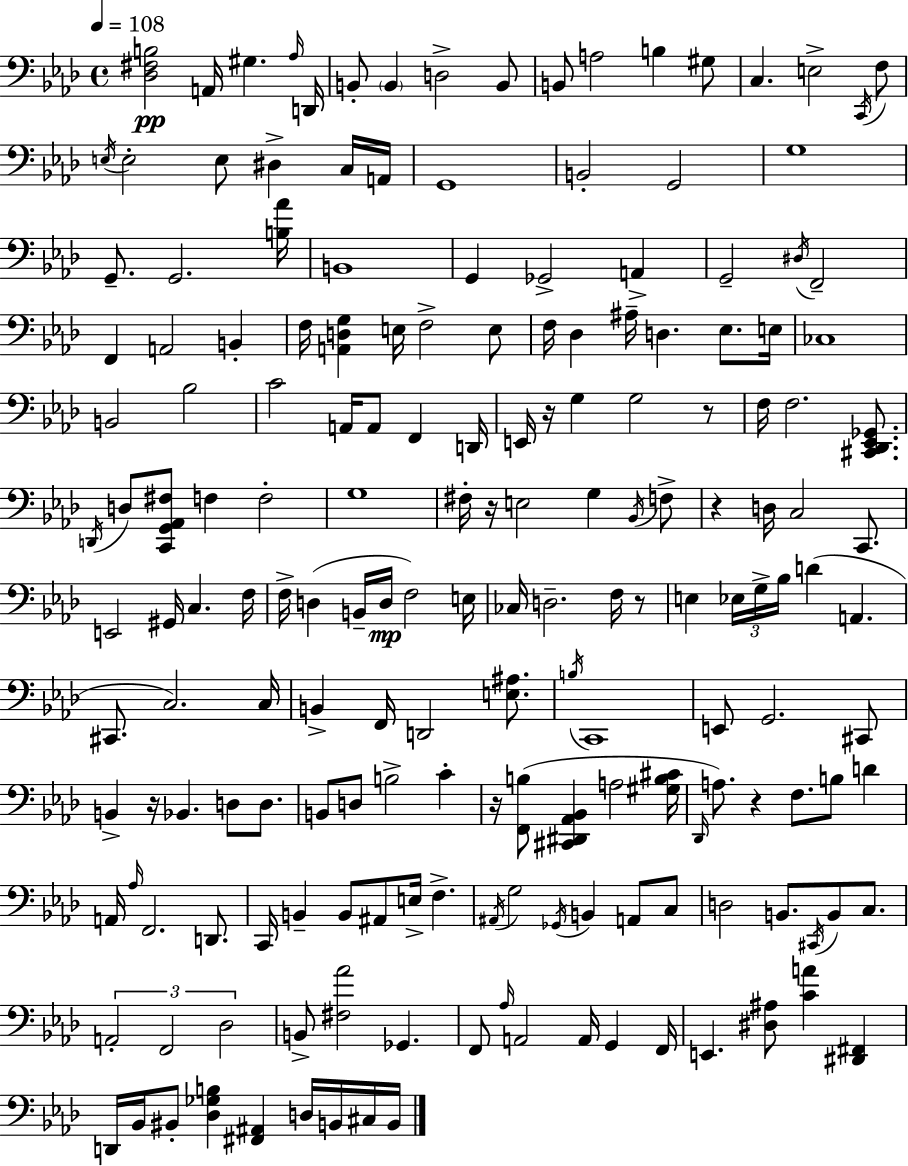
[Db3,F#3,B3]/h A2/s G#3/q. {Ab3/s} D2/s B2/e B2/q D3/h B2/e B2/e A3/h B3/q G#3/e C3/q. E3/h {C2/s} F3/e {E3/s} E3/h E3/e D#3/q C3/s A2/s G2/w B2/h G2/h G3/w G2/e. G2/h. [B3,Ab4]/s B2/w G2/q Gb2/h A2/q G2/h {D#3/s} F2/h F2/q A2/h B2/q F3/s [A2,D3,G3]/q E3/s F3/h E3/e F3/s Db3/q A#3/s D3/q. Eb3/e. E3/s Cb3/w B2/h Bb3/h C4/h A2/s A2/e F2/q D2/s E2/s R/s G3/q G3/h R/e F3/s F3/h. [C#2,Db2,Eb2,Gb2]/e. {D2/s} D3/e [C2,G2,Ab2,F#3]/e F3/q F3/h G3/w F#3/s R/s E3/h G3/q {Bb2/s} F3/e R/q D3/s C3/h C2/e. E2/h G#2/s C3/q. F3/s F3/s D3/q B2/s D3/s F3/h E3/s Cb3/s D3/h. F3/s R/e E3/q 3(Eb3/s G3/s Bb3/s) D4/q A2/q. C#2/e. C3/h. C3/s B2/q F2/s D2/h [E3,A#3]/e. {B3/s} C2/w E2/e G2/h. C#2/e B2/q R/s Bb2/q. D3/e D3/e. B2/e D3/e B3/h C4/q R/s [F2,B3]/e [C#2,D#2,Ab2,Bb2]/q A3/h [G#3,B3,C#4]/s {Db2/s} A3/e. R/q F3/e. B3/e D4/q A2/s {Ab3/s} F2/h. D2/e. C2/s B2/q B2/e A#2/e E3/s F3/q. {A#2/s} G3/h {Gb2/s} B2/q A2/e C3/e D3/h B2/e. {C#2/s} B2/e C3/e. 3(A2/h F2/h Db3/h) B2/e [F#3,Ab4]/h Gb2/q. F2/e {Ab3/s} A2/h A2/s G2/q F2/s E2/q. [D#3,A#3]/e [C4,A4]/q [D#2,F#2]/q D2/s Bb2/s B#2/e [Db3,Gb3,B3]/q [F#2,A#2]/q D3/s B2/s C#3/s B2/s